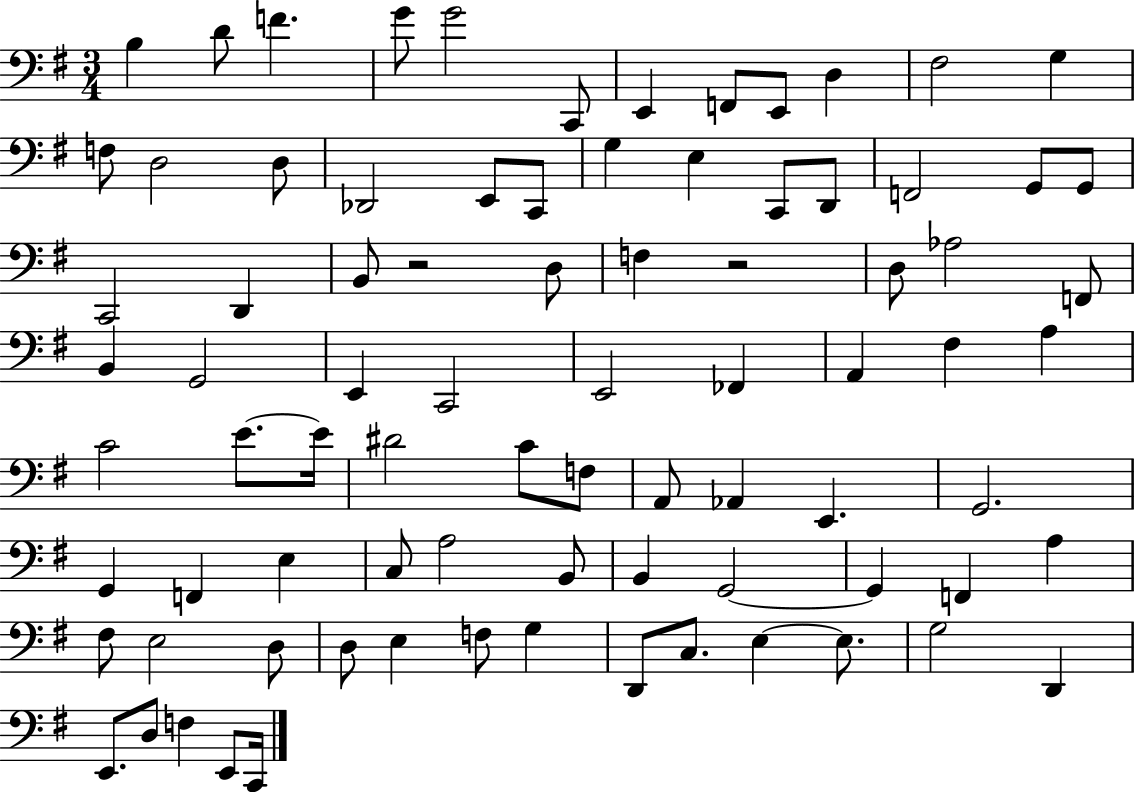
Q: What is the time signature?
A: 3/4